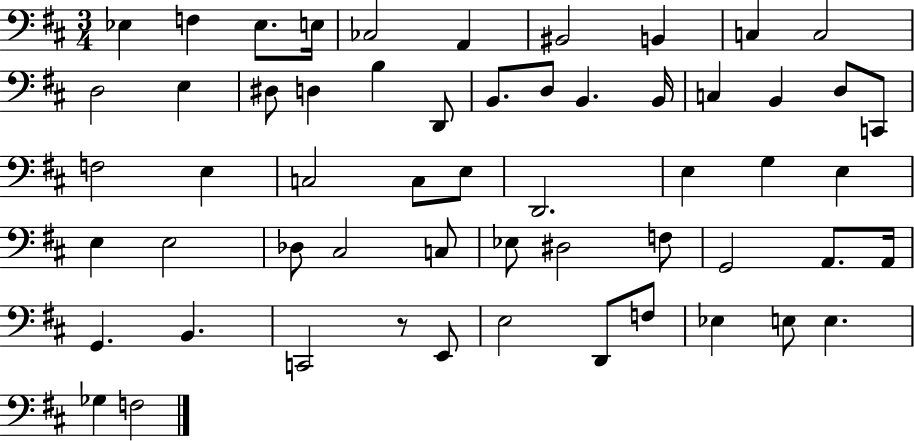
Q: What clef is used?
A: bass